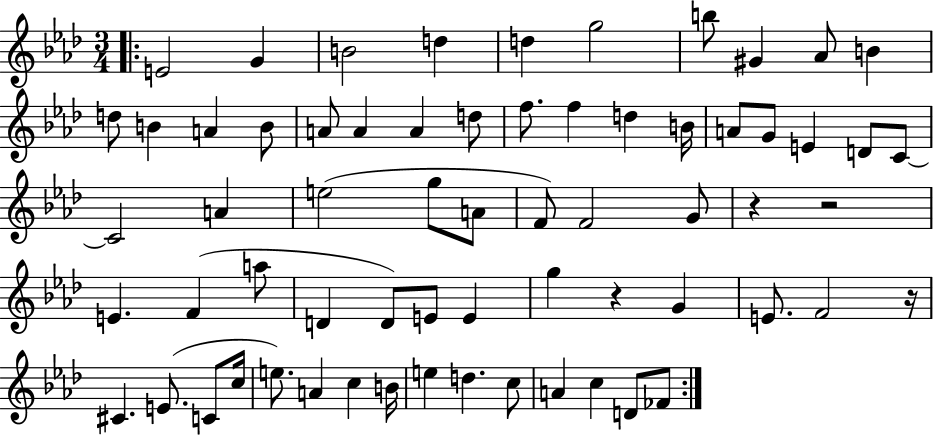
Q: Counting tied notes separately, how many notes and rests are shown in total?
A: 65